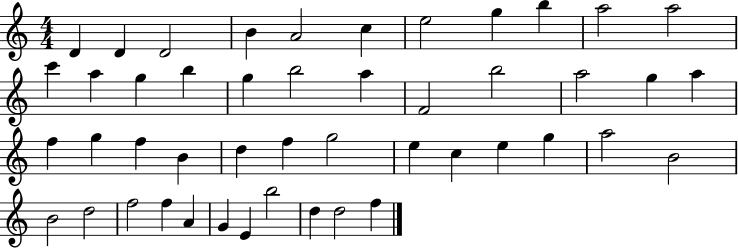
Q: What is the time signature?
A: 4/4